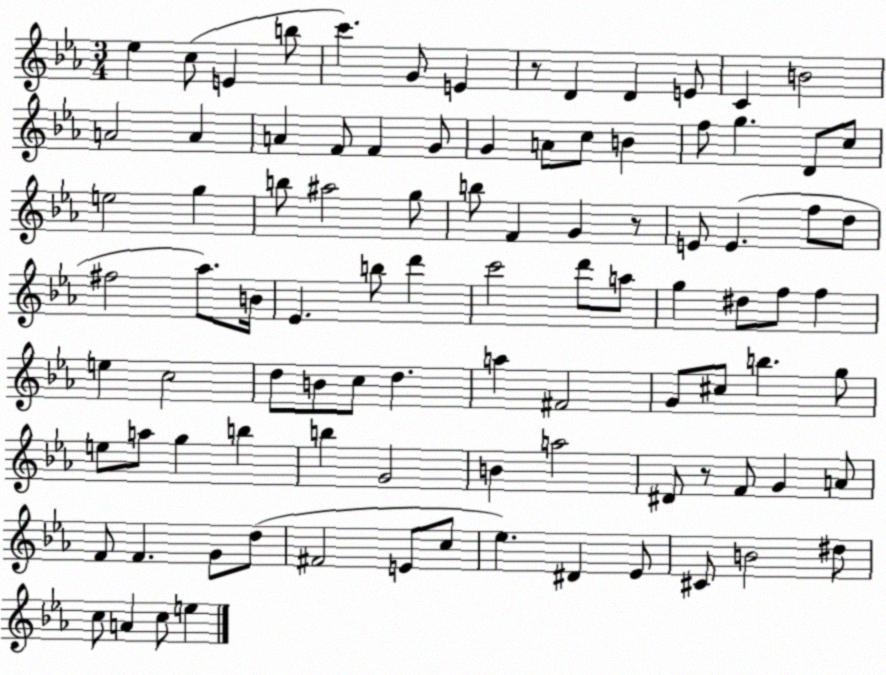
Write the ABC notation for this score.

X:1
T:
M:3/4
L:1/8
K:Eb
e2 (c =E2 =b | c'3) G =E2 | z D2 D2 =E | C2 =B4 |
=A4 =A2 | =A2 F F2 G | G2 =A c =B2 | f g3 D c |
=e4 g2 | =b ^a4 g | =b F2 G2 z | =E (=E3 f d |
^f4 a3/2) =B/2 | E3 =b d'2 | c'4 d' =a | g2 ^d f f2 |
=e2 c4 | d =B c d3 | =a2 ^F4 | G ^c =b3 g |
=e =a g2 =b2 | =b2 G4 | =B2 =a4 | ^D z F G2 =A |
F F3 G (d | ^F4 =E c | e3) ^D2 E | ^C =B4 ^d |
c =A2 c =e2 |]